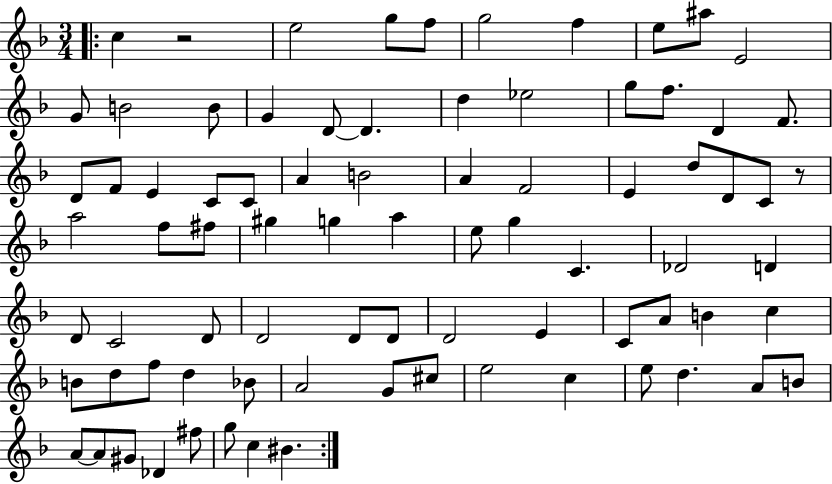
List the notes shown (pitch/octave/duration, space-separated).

C5/q R/h E5/h G5/e F5/e G5/h F5/q E5/e A#5/e E4/h G4/e B4/h B4/e G4/q D4/e D4/q. D5/q Eb5/h G5/e F5/e. D4/q F4/e. D4/e F4/e E4/q C4/e C4/e A4/q B4/h A4/q F4/h E4/q D5/e D4/e C4/e R/e A5/h F5/e F#5/e G#5/q G5/q A5/q E5/e G5/q C4/q. Db4/h D4/q D4/e C4/h D4/e D4/h D4/e D4/e D4/h E4/q C4/e A4/e B4/q C5/q B4/e D5/e F5/e D5/q Bb4/e A4/h G4/e C#5/e E5/h C5/q E5/e D5/q. A4/e B4/e A4/e A4/e G#4/e Db4/q F#5/e G5/e C5/q B#4/q.